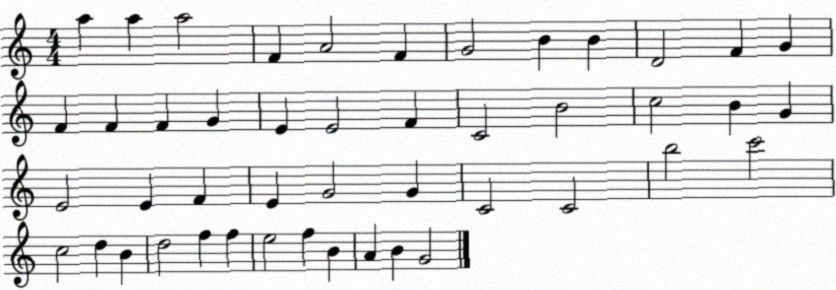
X:1
T:
M:4/4
L:1/8
K:C
a2 a2 a4 | F2 A4 F2 | G4 B2 B2 | D4 F2 G2 |
F2 F2 F2 G2 | E2 E4 F2 | C4 B4 | c4 B2 G2 |
E4 E2 F2 | E2 G4 G2 | C4 C4 | b4 c'4 |
c4 d2 B2 | d4 f2 f2 | e4 f2 B2 | A2 B2 G4 |]